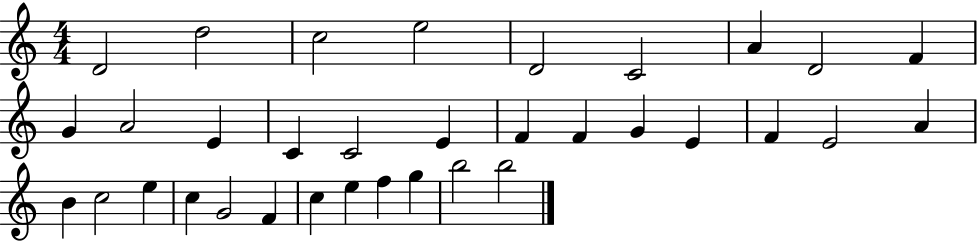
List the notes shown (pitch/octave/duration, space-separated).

D4/h D5/h C5/h E5/h D4/h C4/h A4/q D4/h F4/q G4/q A4/h E4/q C4/q C4/h E4/q F4/q F4/q G4/q E4/q F4/q E4/h A4/q B4/q C5/h E5/q C5/q G4/h F4/q C5/q E5/q F5/q G5/q B5/h B5/h